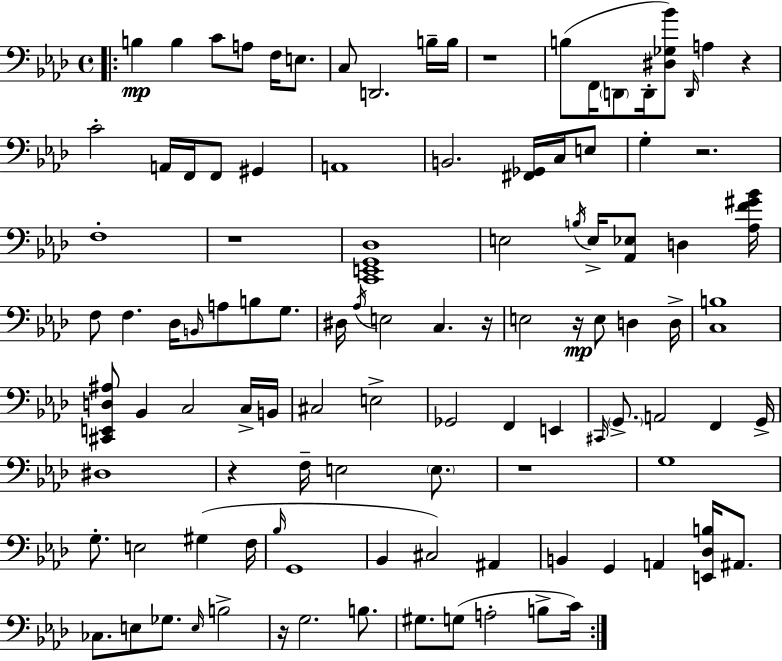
{
  \clef bass
  \time 4/4
  \defaultTimeSignature
  \key aes \major
  \repeat volta 2 { \bar ".|:" b4\mp b4 c'8 a8 f16 e8. | c8 d,2. b16-- b16 | r1 | b8( f,16 \parenthesize d,8 d,16-. <dis ges bes'>8) \grace { d,16 } a4 r4 | \break c'2-. a,16 f,16 f,8 gis,4 | a,1 | b,2. <fis, ges,>16 c16 e8 | g4-. r2. | \break f1-. | r1 | <c, e, g, des>1 | e2 \acciaccatura { b16 } e16-> <aes, ees>8 d4 <aes f' gis' bes'>16 | \break f8 f4. des16 \grace { b,16 } a8 b8 g8. | dis16 \acciaccatura { aes16 } e2 c4. r16 | e2 r16\mp e8 d4 d16-> | <c b>1 | \break <cis, e, d ais>8 bes,4 c2 c16-> b,16 | cis2 e2-> | ges,2 f,4 e,4 | \grace { cis,16 } \parenthesize g,8.-> a,2 f,4 g,16-> | \break dis1 | r4 f16-- e2 \parenthesize e8. | r1 | g1 | \break g8.-. e2 gis4( f16 | \grace { bes16 } g,1 | bes,4 cis2) ais,4 | b,4 g,4 a,4 <e, des b>16 ais,8. | \break ces8. e8 ges8. \grace { e16 } b2-> | r16 g2. b8. | gis8. g8( a2-. b8-> c'16) | }
}